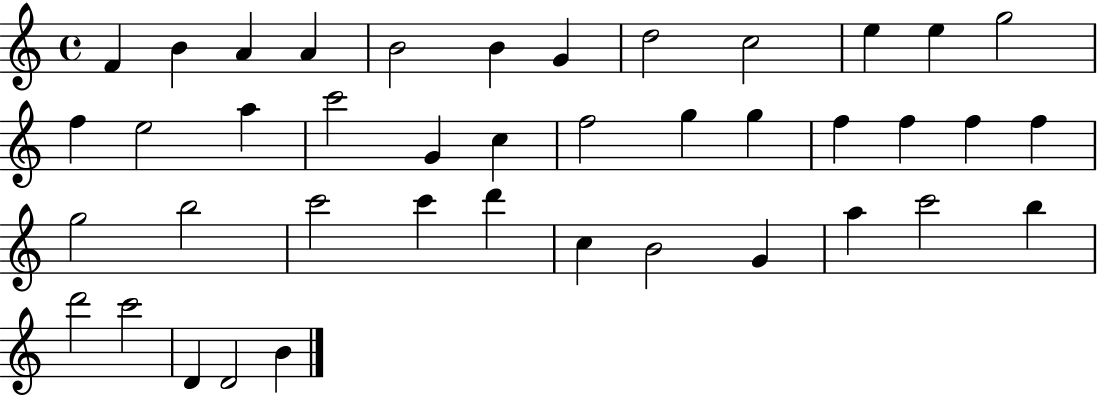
X:1
T:
M:C
L:1/8
K:C
F2 B2 A2 A2 | B4 B2 G2 | d4 c4 | e2 e2 g4 |
f2 e4 a2 | c'4 G2 c2 | f4 g2 g2 | f2 f2 f2 f2 |
g4 b4 | c'4 c'2 d'2 | c2 B4 G2 | a2 c'4 b2 |
d'4 c'4 | D2 D4 B2 |]